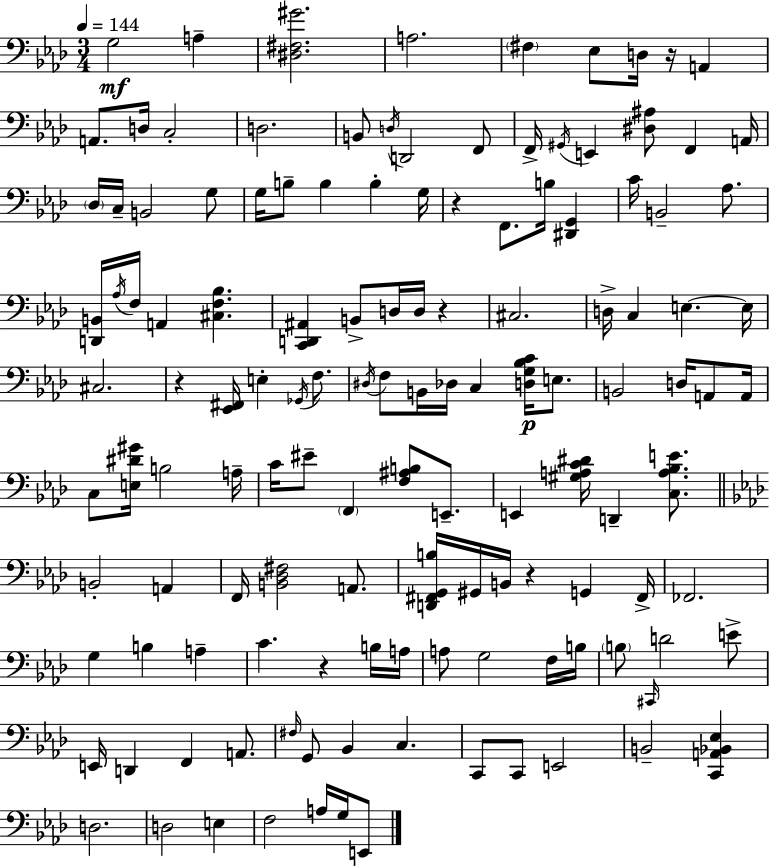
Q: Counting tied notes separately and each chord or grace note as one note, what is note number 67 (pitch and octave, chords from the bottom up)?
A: A2